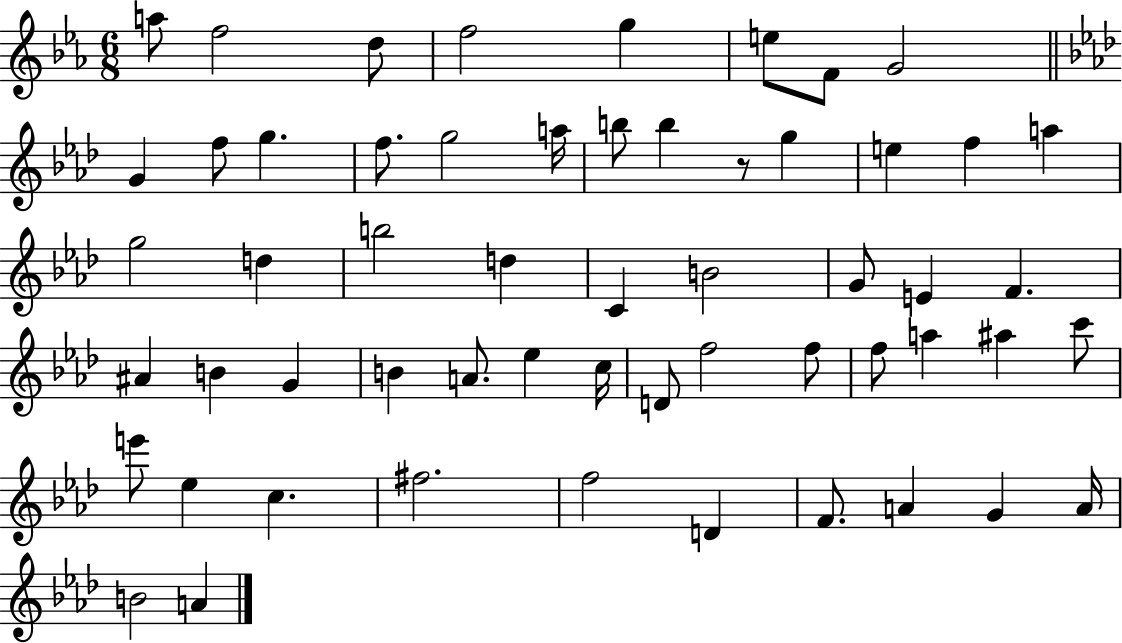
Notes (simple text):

A5/e F5/h D5/e F5/h G5/q E5/e F4/e G4/h G4/q F5/e G5/q. F5/e. G5/h A5/s B5/e B5/q R/e G5/q E5/q F5/q A5/q G5/h D5/q B5/h D5/q C4/q B4/h G4/e E4/q F4/q. A#4/q B4/q G4/q B4/q A4/e. Eb5/q C5/s D4/e F5/h F5/e F5/e A5/q A#5/q C6/e E6/e Eb5/q C5/q. F#5/h. F5/h D4/q F4/e. A4/q G4/q A4/s B4/h A4/q